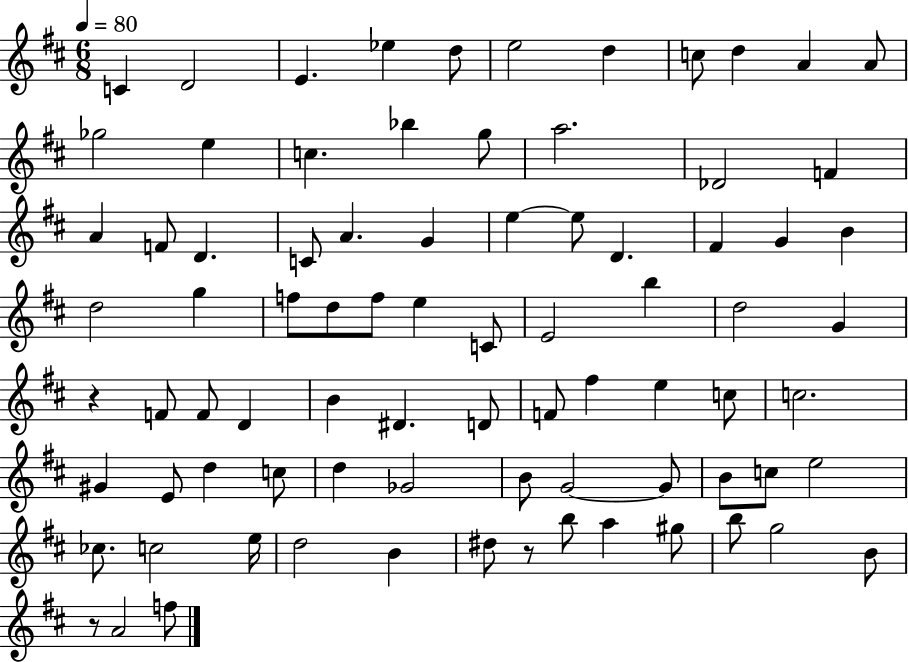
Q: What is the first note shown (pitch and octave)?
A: C4